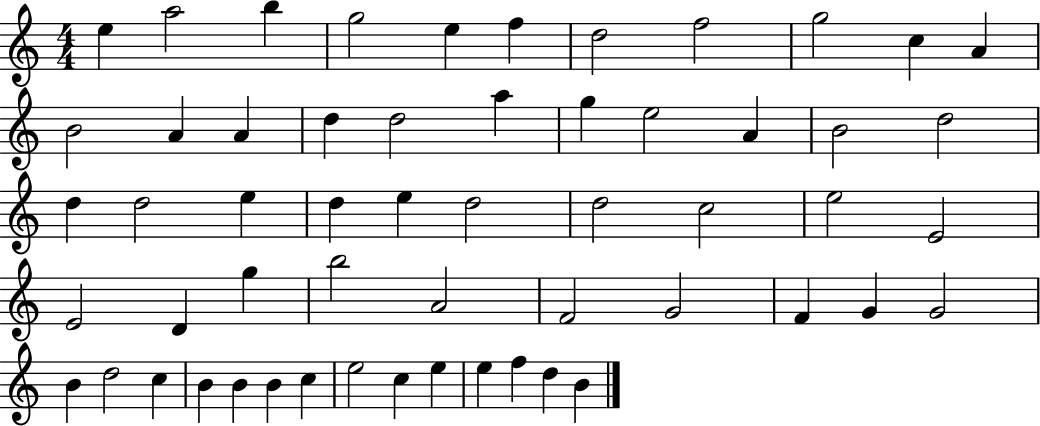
{
  \clef treble
  \numericTimeSignature
  \time 4/4
  \key c \major
  e''4 a''2 b''4 | g''2 e''4 f''4 | d''2 f''2 | g''2 c''4 a'4 | \break b'2 a'4 a'4 | d''4 d''2 a''4 | g''4 e''2 a'4 | b'2 d''2 | \break d''4 d''2 e''4 | d''4 e''4 d''2 | d''2 c''2 | e''2 e'2 | \break e'2 d'4 g''4 | b''2 a'2 | f'2 g'2 | f'4 g'4 g'2 | \break b'4 d''2 c''4 | b'4 b'4 b'4 c''4 | e''2 c''4 e''4 | e''4 f''4 d''4 b'4 | \break \bar "|."
}